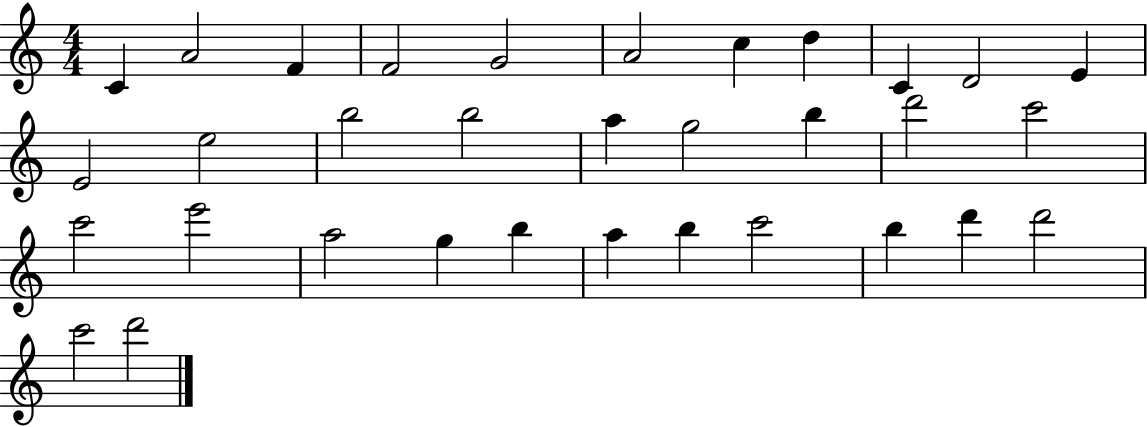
{
  \clef treble
  \numericTimeSignature
  \time 4/4
  \key c \major
  c'4 a'2 f'4 | f'2 g'2 | a'2 c''4 d''4 | c'4 d'2 e'4 | \break e'2 e''2 | b''2 b''2 | a''4 g''2 b''4 | d'''2 c'''2 | \break c'''2 e'''2 | a''2 g''4 b''4 | a''4 b''4 c'''2 | b''4 d'''4 d'''2 | \break c'''2 d'''2 | \bar "|."
}